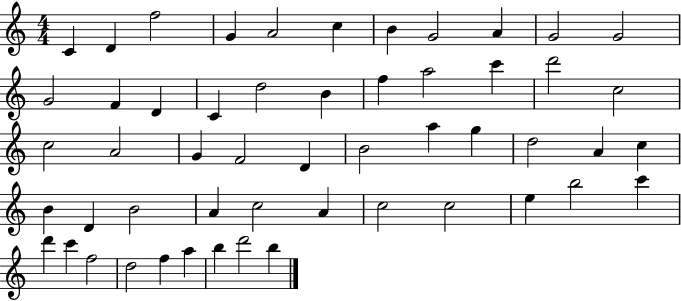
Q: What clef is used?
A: treble